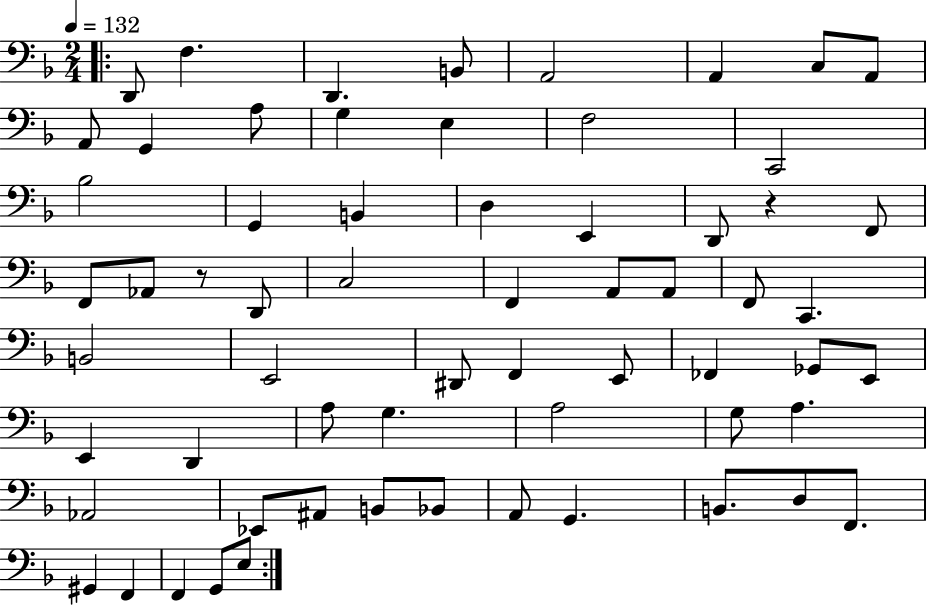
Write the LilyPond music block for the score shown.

{
  \clef bass
  \numericTimeSignature
  \time 2/4
  \key f \major
  \tempo 4 = 132
  \repeat volta 2 { \bar ".|:" d,8 f4. | d,4. b,8 | a,2 | a,4 c8 a,8 | \break a,8 g,4 a8 | g4 e4 | f2 | c,2 | \break bes2 | g,4 b,4 | d4 e,4 | d,8 r4 f,8 | \break f,8 aes,8 r8 d,8 | c2 | f,4 a,8 a,8 | f,8 c,4. | \break b,2 | e,2 | dis,8 f,4 e,8 | fes,4 ges,8 e,8 | \break e,4 d,4 | a8 g4. | a2 | g8 a4. | \break aes,2 | ees,8 ais,8 b,8 bes,8 | a,8 g,4. | b,8. d8 f,8. | \break gis,4 f,4 | f,4 g,8 e8 | }
}